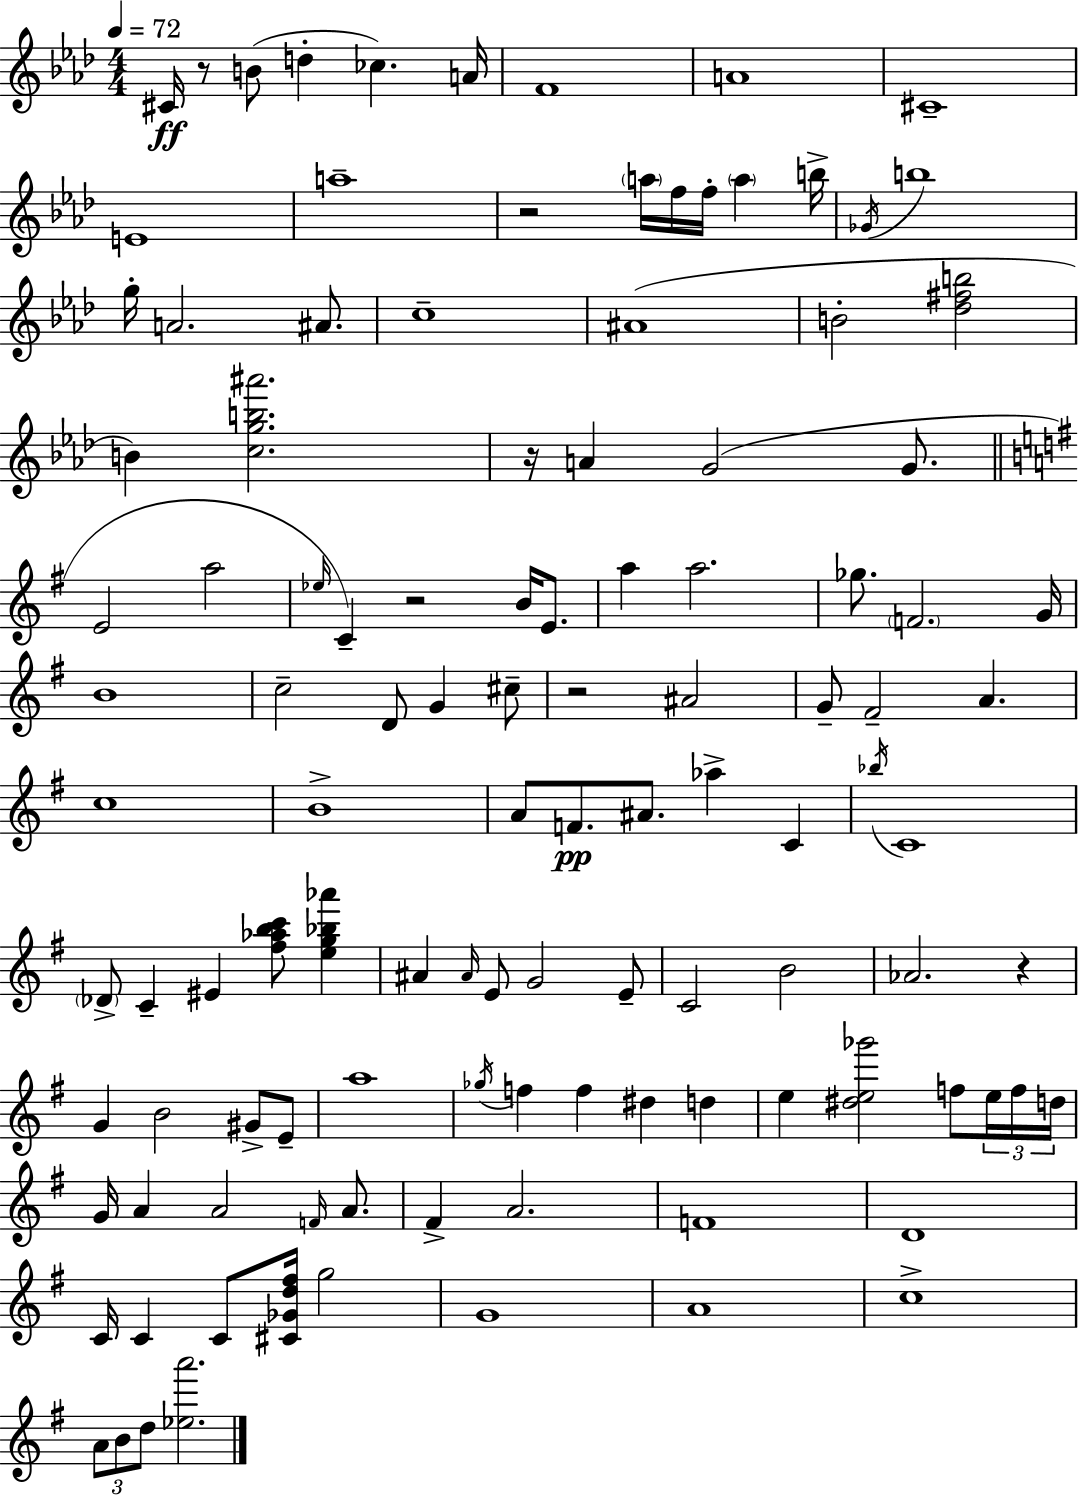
X:1
T:
M:4/4
L:1/8
Q:1/4=72
K:Ab
!ff!^C/2 z (=B .=d2 _c3) =A/2 | F8 | =A8 | !tenuto!^C8 |
=E8 | !tenuto!=a8 | z4 =a/2 f/2 .f/2 =a2 !accent!=b/2 | {/_G/2} =b8 |
.g/2 =A6 ^A3/2 | !tenuto!c8 | (^A8 | .=B4 [d^f=b]4 |
=B2) [cg=b^a']6 | z/2 =A2 (G4 G3/2 ||
K:G
E4 a4 | {_e/2} !tenuto!C2) z4 B/2 =E3/2 | a2 a6 | _g3/2 =F6 =G/2 |
B8 | !tenuto!c4 D G2 !tenuto!^c | z4 ^A4 | !tenuto!G !tenuto!F4 A3 |
c8 | !accent!B8 | A !pp!=F3/2 ^A3/2 !accent!_a2 C2 | {/_b/2} C8 |
!accent!_D !tenuto!C2 ^E2 [f_abc'] [=eg_b_a']2 | ^A2 {^A/2} E G4 !tenuto!E | C4 B4 | _A6 z2 |
G2 B4 !accent!^G !tenuto!E | a8 | {/_g/2} =f2 =f2 ^d2 =d2 | e2 [^de_g']4 =f (3e/2 =f/2 =d/2 |
G/2 A2 A4 {=F/2} A3/2 | !accent!F2 A6 | =F8 | D8 |
C/2 C2 C [^C_Gdf]/2 =g4 | G8 | A8 | !accent!c8 |
(3A B d [_ea']6 |]